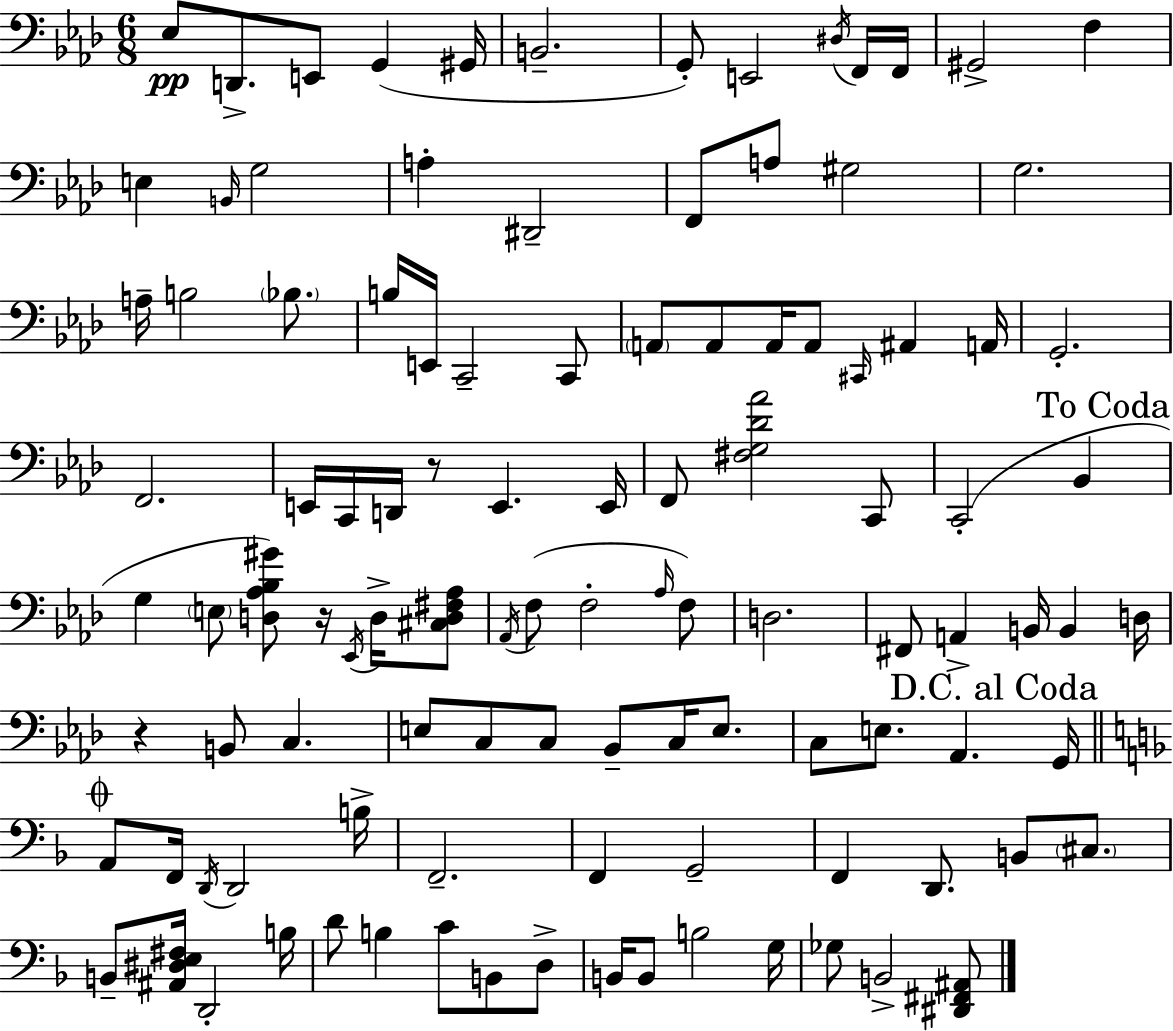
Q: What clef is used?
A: bass